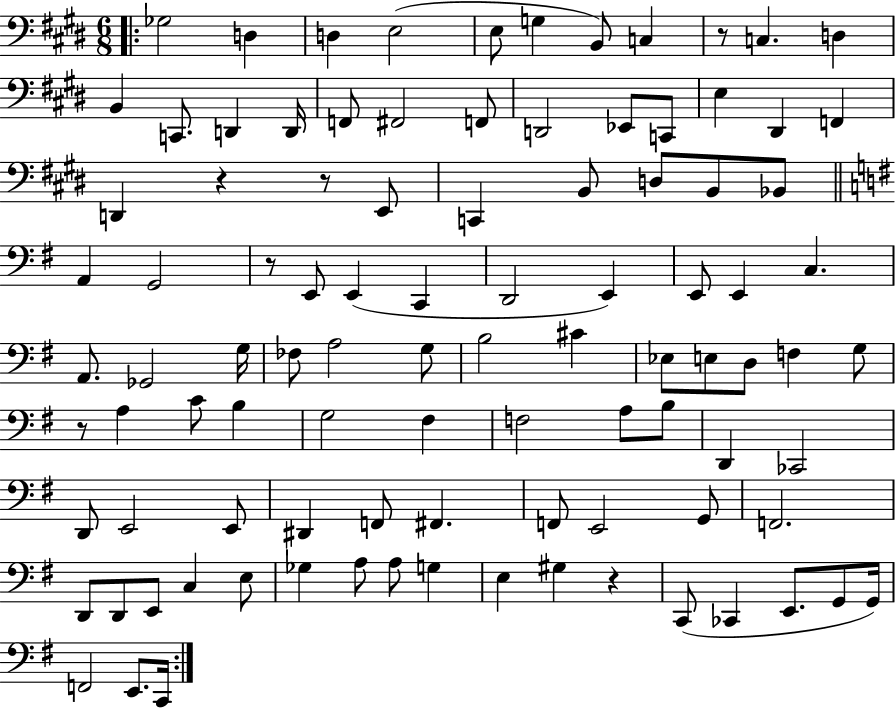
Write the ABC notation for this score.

X:1
T:
M:6/8
L:1/8
K:E clef=bass
|: _G,4 =D,2 | =D,2 (E,4 | E, =G,2 B,,) =C,2 | z =C,3 =D,2 |
B,,2 =C,,3/2 =D,,2 =D,,/2 | =F,, ^F,,4 =F,, | =D,,4 _E,, =C,, | E,2 D,,2 =F,,2 |
=D,,2 z2 z E,, | =C,,2 B,, =D, B,, _B,, ||
K:Em clef=bass
A,,2 G,,4 | z E,, (E,,2 C,,2 | D,,4 E,,2) | E,, E,,2 C,3 |
A,,3/2 _G,,4 =G,/2 | _F, A,4 G, | B,4 ^C2 | _E, =E, D, =F,2 G, |
z A,2 C B,2 | G,4 F,2 | =F,4 A, B, | D,,2 _C,,4 |
D,, E,,4 E,, | ^D,,2 =F,, ^F,,3 | =F,, E,,4 G,, | =F,,6 |
D,, D,, E,, C,2 E, | _G,2 A, A, =G,2 | E,2 ^G,2 z2 | (C,, _C,,2 E,,3/2 G,, G,,/2) |
=F,,4 E,,3/2 C,,/2 :|